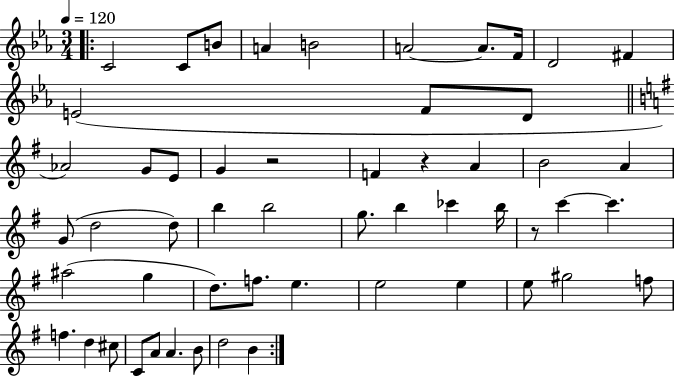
X:1
T:
M:3/4
L:1/8
Q:1/4=120
K:Eb
|: C4 C =B | =A2 =B4 | =A4- =A3/2 F/2 | D4 ^F2 |
(=E4 F D ||
K:G
_A4) G E | G2 z4 | =F2 z2 A2 | B4 A2 |
(G d4 d) | b2 b4 | g3/2 b2 _c'2 b/2 | z c'2- c'3 |
(^a4 g2 | d3/2) =f3/2 e3 | e4 e2 | e ^g4 =f |
=f3 d2 ^c | C A A3 B | d4 B2 :|